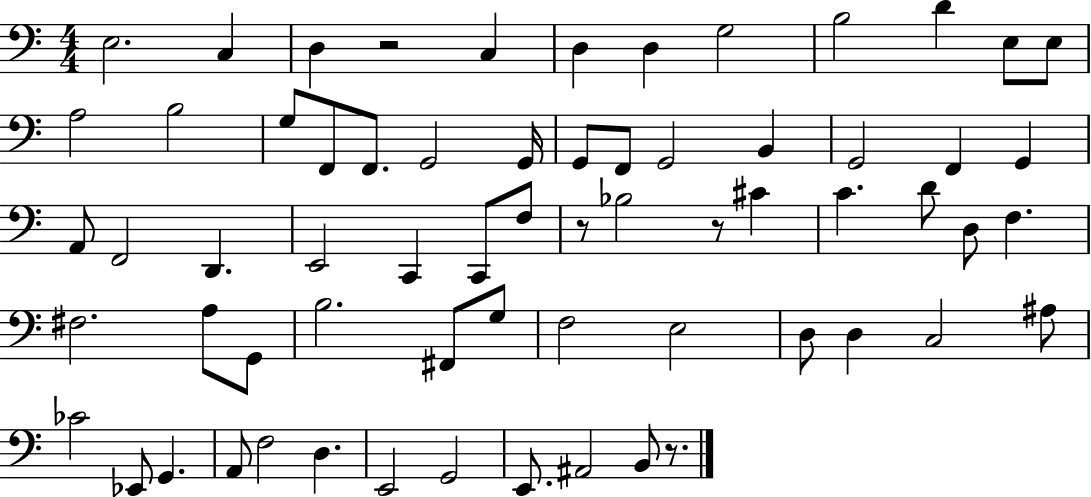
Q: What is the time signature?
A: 4/4